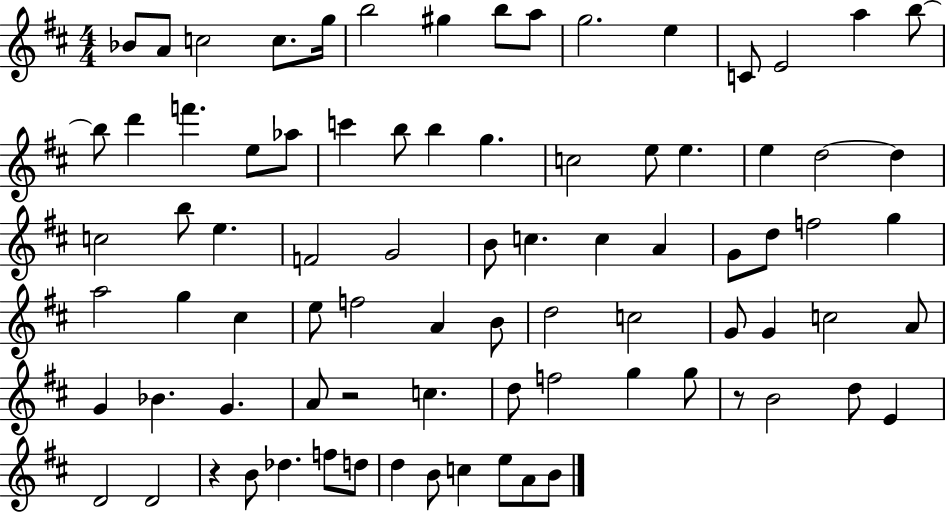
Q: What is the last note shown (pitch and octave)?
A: B4